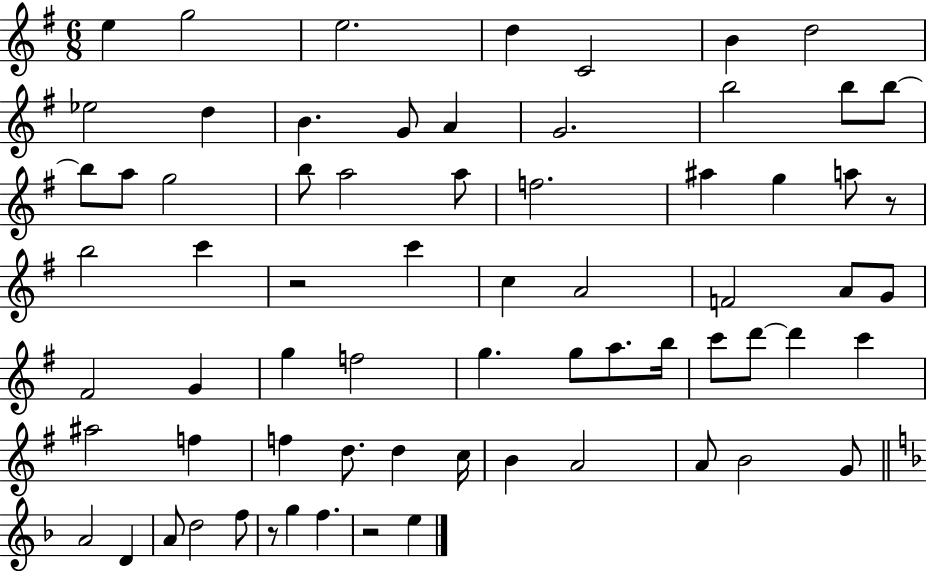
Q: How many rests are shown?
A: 4